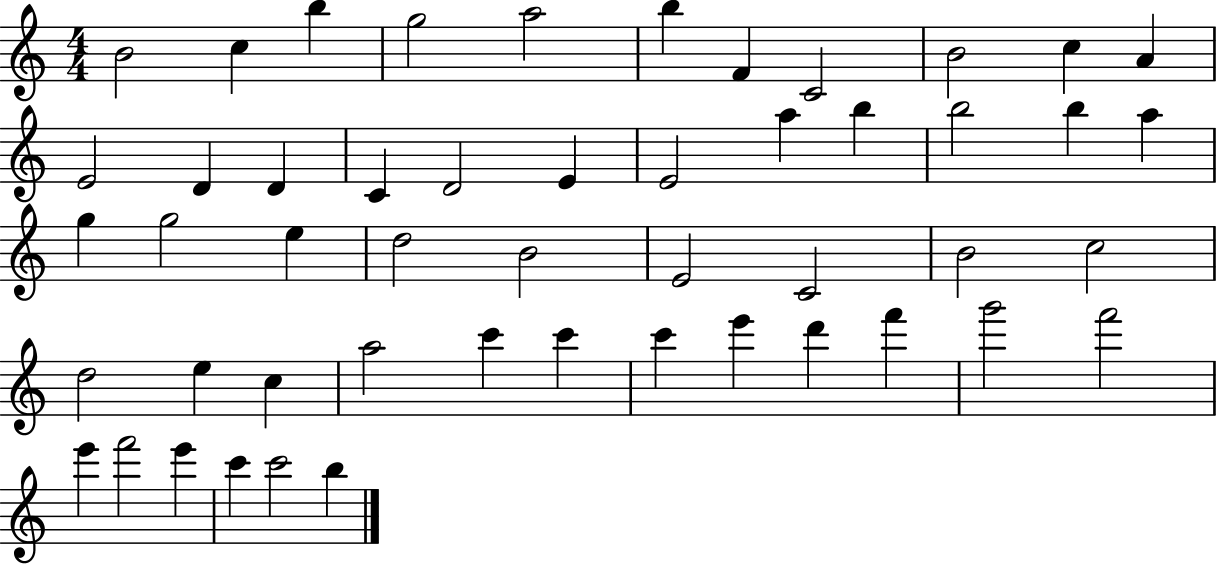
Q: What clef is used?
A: treble